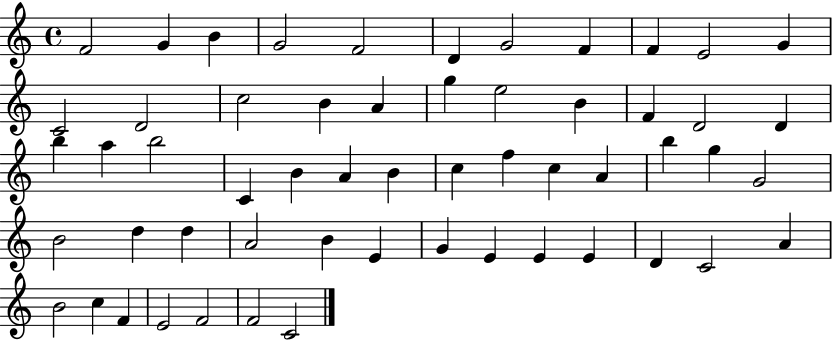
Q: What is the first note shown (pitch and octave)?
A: F4